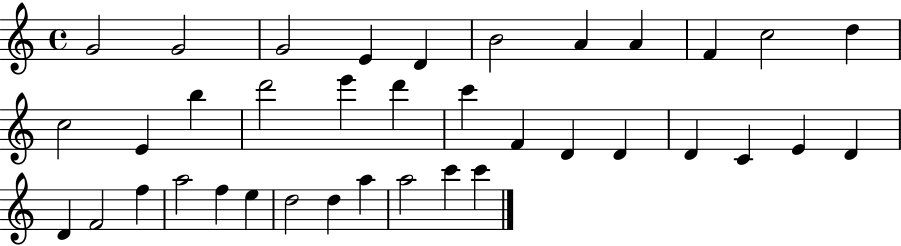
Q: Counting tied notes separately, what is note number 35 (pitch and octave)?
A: A5